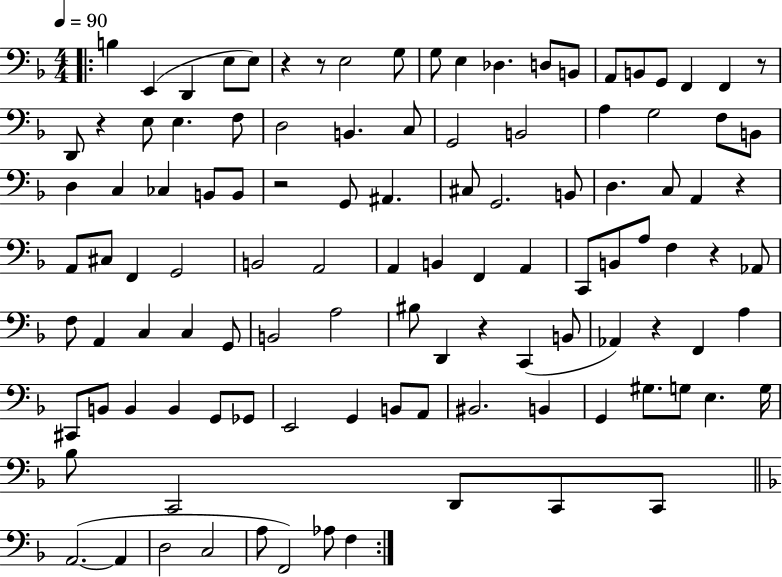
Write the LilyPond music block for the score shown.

{
  \clef bass
  \numericTimeSignature
  \time 4/4
  \key f \major
  \tempo 4 = 90
  \repeat volta 2 { \bar ".|:" b4 e,4( d,4 e8 e8) | r4 r8 e2 g8 | g8 e4 des4. d8 b,8 | a,8 b,8 g,8 f,4 f,4 r8 | \break d,8 r4 e8 e4. f8 | d2 b,4. c8 | g,2 b,2 | a4 g2 f8 b,8 | \break d4 c4 ces4 b,8 b,8 | r2 g,8 ais,4. | cis8 g,2. b,8 | d4. c8 a,4 r4 | \break a,8 cis8 f,4 g,2 | b,2 a,2 | a,4 b,4 f,4 a,4 | c,8 b,8 a8 f4 r4 aes,8 | \break f8 a,4 c4 c4 g,8 | b,2 a2 | bis8 d,4 r4 c,4( b,8 | aes,4) r4 f,4 a4 | \break cis,8 b,8 b,4 b,4 g,8 ges,8 | e,2 g,4 b,8 a,8 | bis,2. b,4 | g,4 gis8. g8 e4. g16 | \break bes8 c,2 d,8 c,8 c,8 | \bar "||" \break \key f \major a,2.~( a,4 | d2 c2 | a8 f,2) aes8 f4 | }
}